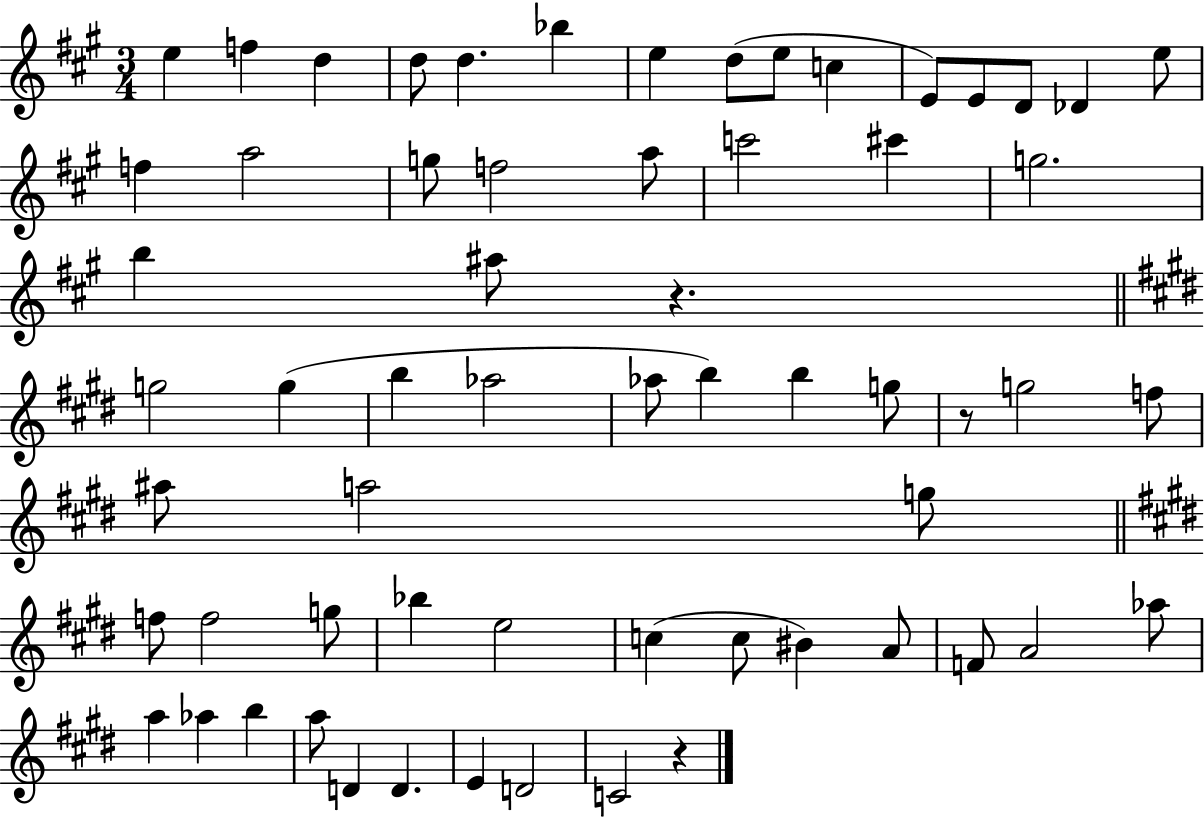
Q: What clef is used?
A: treble